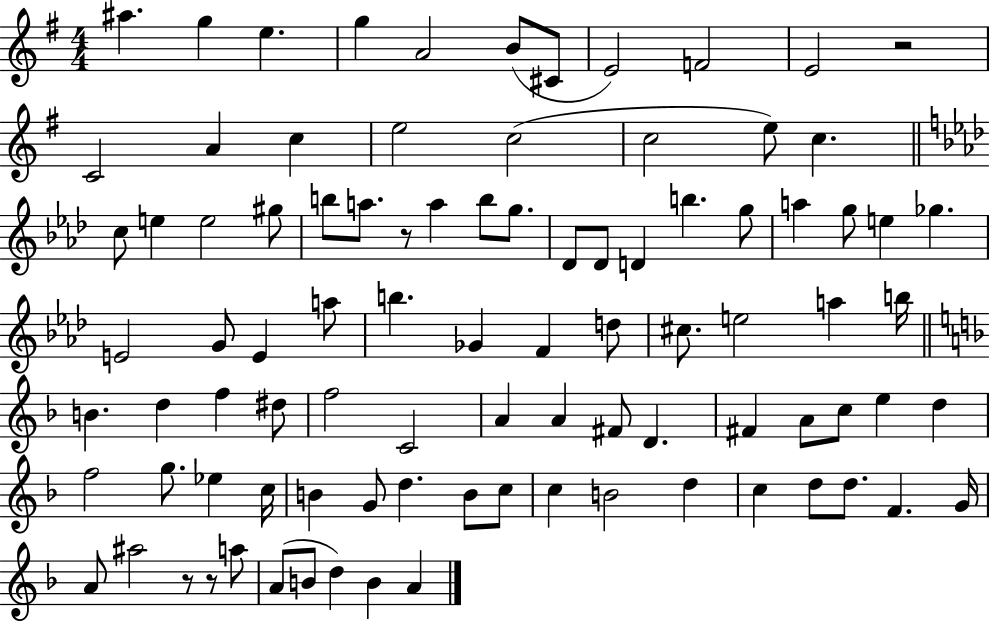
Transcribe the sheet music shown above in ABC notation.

X:1
T:
M:4/4
L:1/8
K:G
^a3 g2 e3 | g2 A4 (B ^C | E4) =F4 | E4 z4 |
C4 A2 c2 | e4 (c4 | c4 e) c3 ||
K:Fm
c =e2 =e4 ^g | =b =a3/2 z =a2 =b g3/2 | D D =D2 =b3 g | =a2 g =e2 _g3 |
=E4 G =E2 =a | =b3 _G2 F2 =d | ^c3/2 =e4 =a2 =b/2 ||
K:F
=B3 d2 f2 ^d | f4 C4 | A2 A2 ^F D3 | ^F2 A c e2 d2 |
f4 g3/2 _e2 c/2 | =B2 G d3 =B c | c2 =B4 d2 | c2 d d3/2 F3 G/2 |
A ^a4 z z =a | (A =B d2) =B2 A2 |]